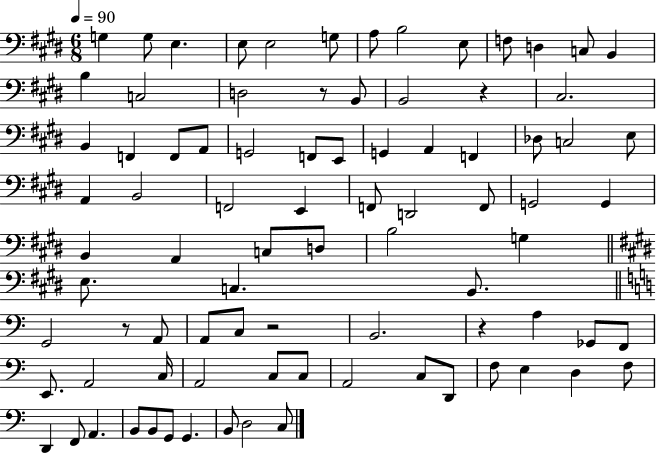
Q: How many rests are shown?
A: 5